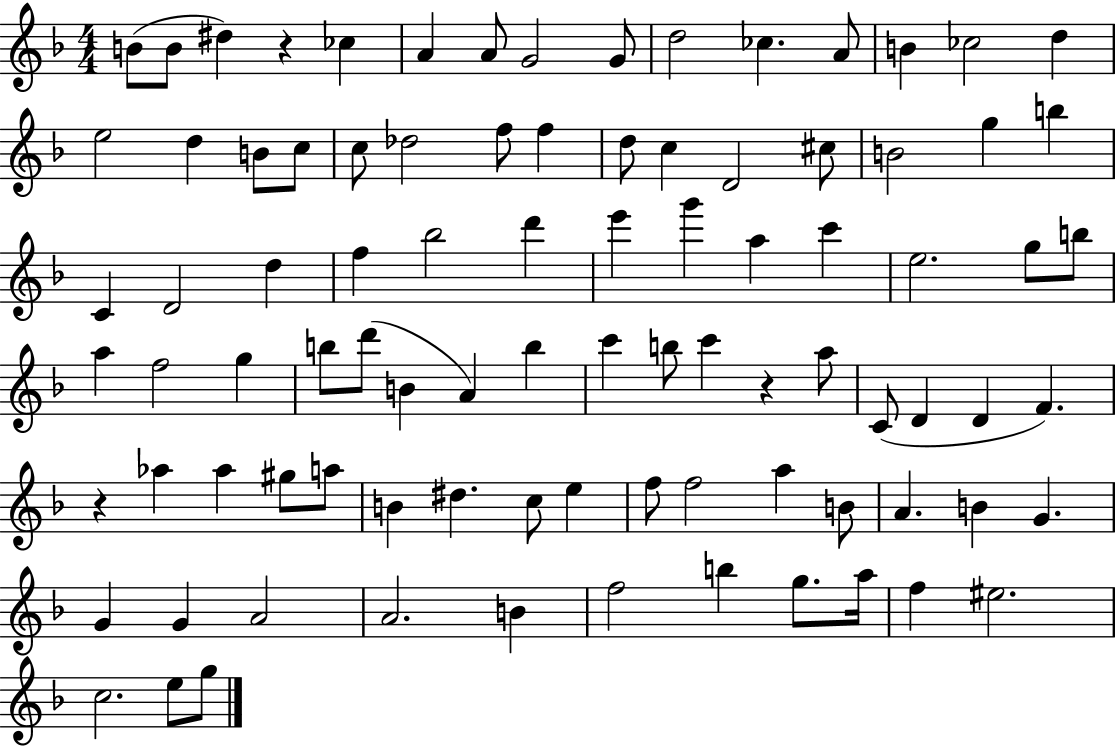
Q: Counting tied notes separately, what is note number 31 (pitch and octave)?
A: D4